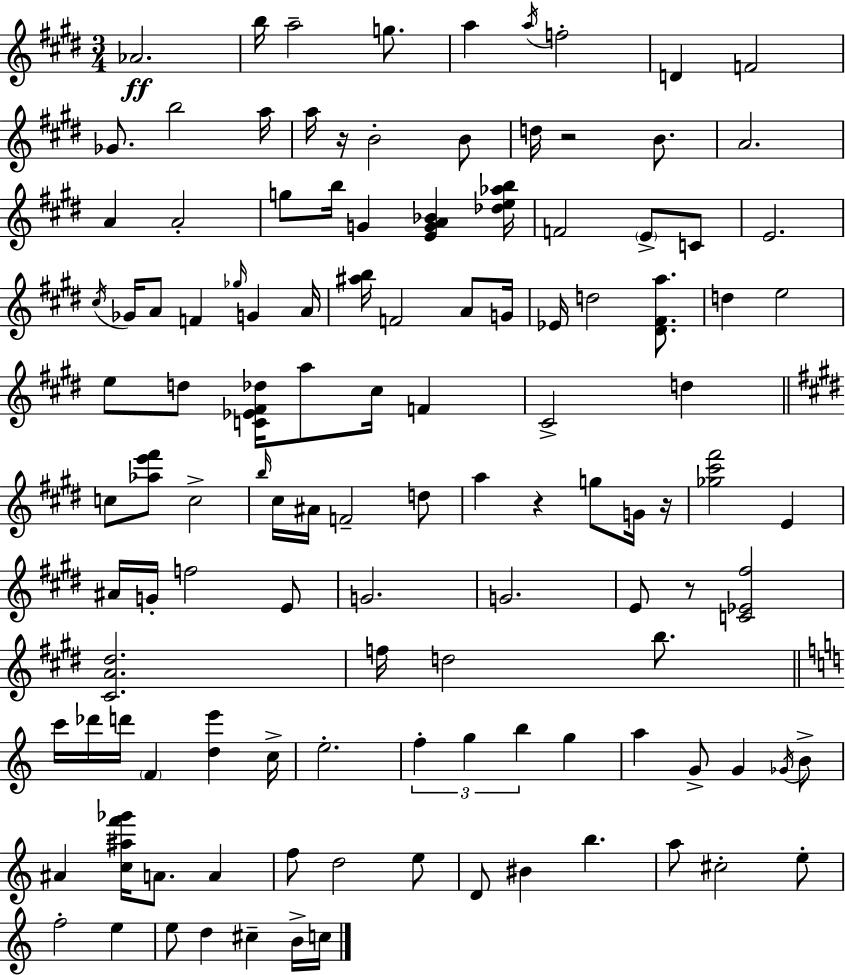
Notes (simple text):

Ab4/h. B5/s A5/h G5/e. A5/q {A5/s} F5/h D4/q F4/h Gb4/e. B5/h A5/s A5/s R/s B4/h B4/e D5/s R/h B4/e. A4/h. A4/q A4/h G5/e B5/s G4/q [E4,G4,A4,Bb4]/q [Db5,E5,Ab5,B5]/s F4/h E4/e C4/e E4/h. {C#5/s} Gb4/s A4/e F4/q {Gb5/s} G4/q A4/s [A#5,B5]/s F4/h A4/e G4/s Eb4/s D5/h [D#4,F#4,A5]/e. D5/q E5/h E5/e D5/e [C4,Eb4,F#4,Db5]/s A5/e C#5/s F4/q C#4/h D5/q C5/e [Ab5,E6,F#6]/e C5/h {B5/s} C#5/s A#4/s F4/h D5/e A5/q R/q G5/e G4/s R/s [Gb5,C#6,F#6]/h E4/q A#4/s G4/s F5/h E4/e G4/h. G4/h. E4/e R/e [C4,Eb4,F#5]/h [C#4,A4,D#5]/h. F5/s D5/h B5/e. C6/s Db6/s D6/s F4/q [D5,E6]/q C5/s E5/h. 3(F5/q G5/q B5/q) G5/q A5/q G4/e G4/q {Gb4/s} B4/e A#4/q [C5,A#5,F6,Gb6]/s A4/e. A4/q F5/e D5/h E5/e D4/e B#4/q B5/q. A5/e C#5/h E5/e F5/h E5/q E5/e D5/q C#5/q B4/s C5/s